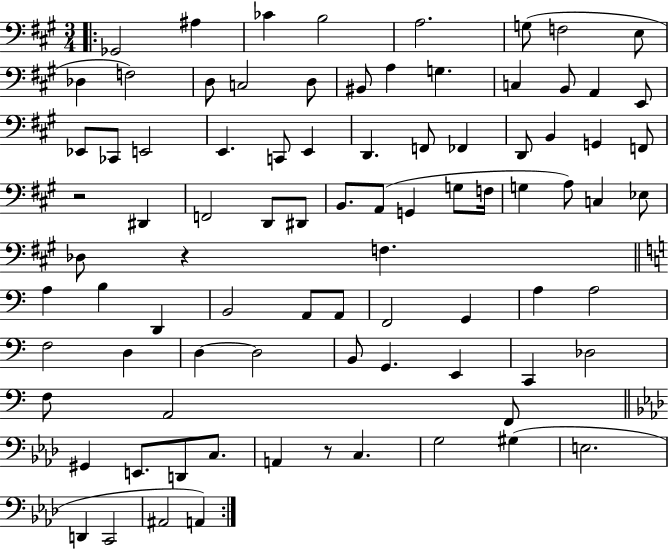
{
  \clef bass
  \numericTimeSignature
  \time 3/4
  \key a \major
  \repeat volta 2 { \bar ".|:" ges,2 ais4 | ces'4 b2 | a2. | g8( f2 e8 | \break des4 f2) | d8 c2 d8 | bis,8 a4 g4. | c4 b,8 a,4 e,8 | \break ees,8 ces,8 e,2 | e,4. c,8 e,4 | d,4. f,8 fes,4 | d,8 b,4 g,4 f,8 | \break r2 dis,4 | f,2 d,8 dis,8 | b,8. a,8( g,4 g8 f16 | g4 a8) c4 ees8 | \break des8 r4 f4. | \bar "||" \break \key c \major a4 b4 d,4 | b,2 a,8 a,8 | f,2 g,4 | a4 a2 | \break f2 d4 | d4~ d2 | b,8 g,4. e,4 | c,4 des2 | \break f8 a,2 f,8 | \bar "||" \break \key aes \major gis,4 e,8. d,8 c8. | a,4 r8 c4. | g2 gis4( | e2. | \break d,4 c,2 | ais,2 a,4) | }
}